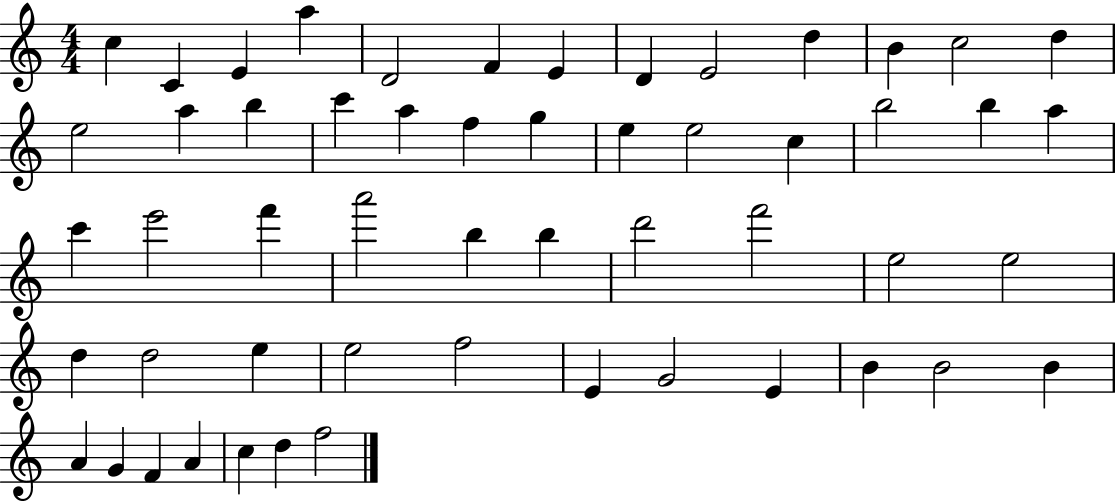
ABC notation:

X:1
T:
M:4/4
L:1/8
K:C
c2 C2 E2 a2 | D4 F2 E2 | D2 E4 d2 | B2 c4 d2 |
e4 a2 b2 | c'2 a2 f2 g2 | e2 e4 c2 | b4 b2 a2 |
c'2 e'4 f'2 | a'4 b2 b2 | d'4 f'4 | e4 e4 |
d2 d4 e2 | e4 f4 | E2 G4 E2 | B2 B4 B2 |
A2 G2 F2 A2 | c2 d2 f4 |]